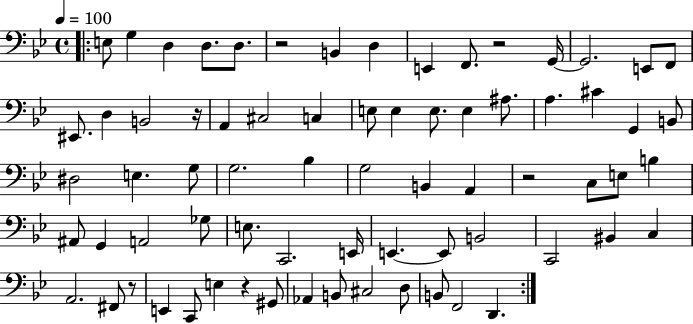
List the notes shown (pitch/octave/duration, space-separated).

E3/e G3/q D3/q D3/e. D3/e. R/h B2/q D3/q E2/q F2/e. R/h G2/s G2/h. E2/e F2/e E#2/e. D3/q B2/h R/s A2/q C#3/h C3/q E3/e E3/q E3/e. E3/q A#3/e. A3/q. C#4/q G2/q B2/e D#3/h E3/q. G3/e G3/h. Bb3/q G3/h B2/q A2/q R/h C3/e E3/e B3/q A#2/e G2/q A2/h Gb3/e E3/e. C2/h. E2/s E2/q. E2/e B2/h C2/h B#2/q C3/q A2/h. F#2/e R/e E2/q C2/e E3/q R/q G#2/e Ab2/q B2/e C#3/h D3/e B2/e F2/h D2/q.